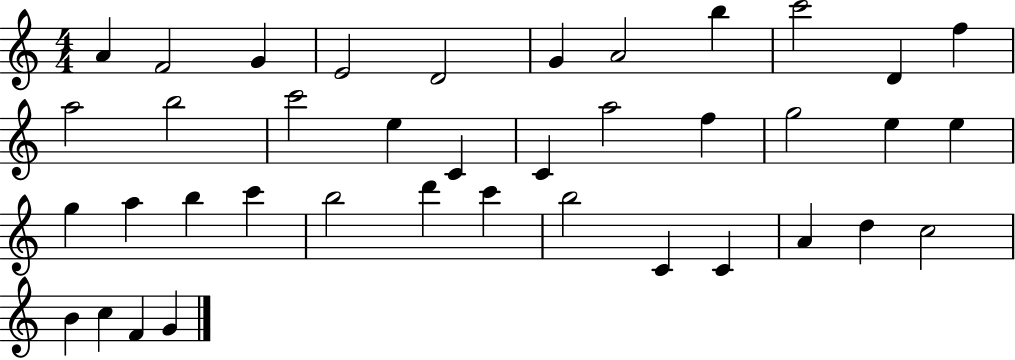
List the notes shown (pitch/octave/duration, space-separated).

A4/q F4/h G4/q E4/h D4/h G4/q A4/h B5/q C6/h D4/q F5/q A5/h B5/h C6/h E5/q C4/q C4/q A5/h F5/q G5/h E5/q E5/q G5/q A5/q B5/q C6/q B5/h D6/q C6/q B5/h C4/q C4/q A4/q D5/q C5/h B4/q C5/q F4/q G4/q